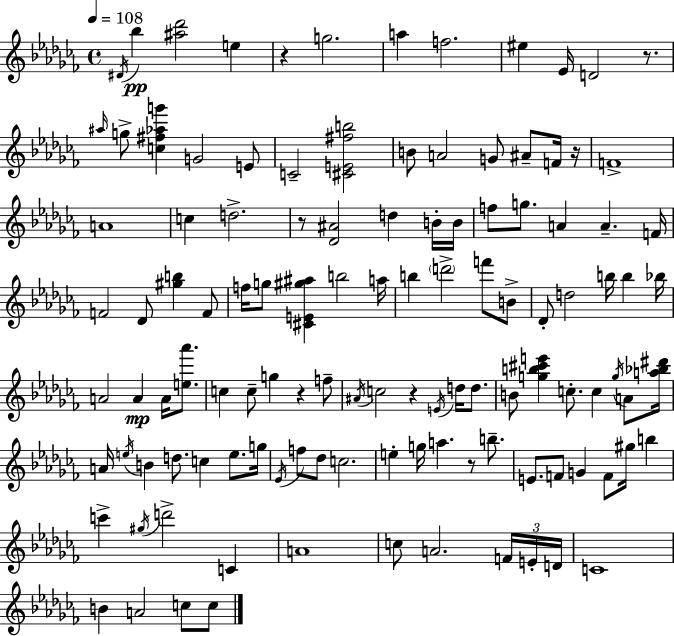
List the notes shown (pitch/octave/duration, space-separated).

{D#4/s} Bb5/q [A#5,Db6]/h E5/q R/q G5/h. A5/q F5/h. E#5/q Eb4/s D4/h R/e. {A#5/s} G5/e [C5,F#5,Ab5,G6]/q G4/h E4/e C4/h [C#4,E4,F#5,B5]/h B4/e A4/h G4/e A#4/e F4/s R/s F4/w A4/w C5/q D5/h. R/e [Db4,A#4]/h D5/q B4/s B4/s F5/e G5/e. A4/q A4/q. F4/s F4/h Db4/e [G#5,B5]/q F4/e F5/s G5/e [C#4,E4,G#5,A#5]/q B5/h A5/s B5/q D6/h F6/e B4/e Db4/e D5/h B5/s B5/q Bb5/s A4/h A4/q A4/s [E5,Ab6]/e. C5/q C5/e G5/q R/q F5/e {A#4/s} C5/h R/q {E4/s} D5/s D5/e. B4/e [G5,B5,C#6,E6]/q C5/e. C5/q {G5/s} A4/e [A5,Bb5,D#6]/s A4/s {E5/s} B4/q D5/e. C5/q E5/e. G5/s {Eb4/s} F5/e Db5/e C5/h. E5/q G5/s A5/q. R/e B5/e. E4/e. F4/e G4/q F4/e G#5/s B5/q C6/q {G#5/s} D6/h C4/q A4/w C5/e A4/h. 3(F4/s E4/s D4/s) C4/w B4/q A4/h C5/e C5/e